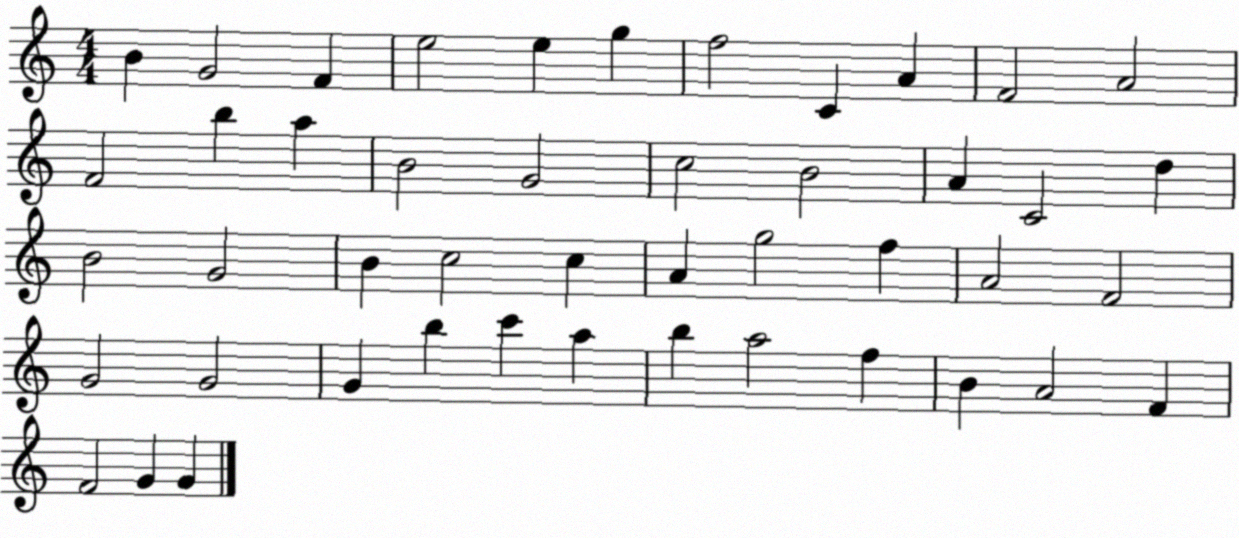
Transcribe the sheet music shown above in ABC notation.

X:1
T:
M:4/4
L:1/8
K:C
B2 G4 F2 | e4 e2 g2 | f4 C2 A2 | F4 A4 |
F4 b2 a2 | B4 G4 | c4 B4 | A2 C4 d2 |
B4 G4 | B2 c4 c2 | A2 g4 f2 | A4 F4 |
G4 G4 | G2 b2 c'2 a2 | b2 a4 f2 | B2 A4 F2 |
F4 G2 G2 |]